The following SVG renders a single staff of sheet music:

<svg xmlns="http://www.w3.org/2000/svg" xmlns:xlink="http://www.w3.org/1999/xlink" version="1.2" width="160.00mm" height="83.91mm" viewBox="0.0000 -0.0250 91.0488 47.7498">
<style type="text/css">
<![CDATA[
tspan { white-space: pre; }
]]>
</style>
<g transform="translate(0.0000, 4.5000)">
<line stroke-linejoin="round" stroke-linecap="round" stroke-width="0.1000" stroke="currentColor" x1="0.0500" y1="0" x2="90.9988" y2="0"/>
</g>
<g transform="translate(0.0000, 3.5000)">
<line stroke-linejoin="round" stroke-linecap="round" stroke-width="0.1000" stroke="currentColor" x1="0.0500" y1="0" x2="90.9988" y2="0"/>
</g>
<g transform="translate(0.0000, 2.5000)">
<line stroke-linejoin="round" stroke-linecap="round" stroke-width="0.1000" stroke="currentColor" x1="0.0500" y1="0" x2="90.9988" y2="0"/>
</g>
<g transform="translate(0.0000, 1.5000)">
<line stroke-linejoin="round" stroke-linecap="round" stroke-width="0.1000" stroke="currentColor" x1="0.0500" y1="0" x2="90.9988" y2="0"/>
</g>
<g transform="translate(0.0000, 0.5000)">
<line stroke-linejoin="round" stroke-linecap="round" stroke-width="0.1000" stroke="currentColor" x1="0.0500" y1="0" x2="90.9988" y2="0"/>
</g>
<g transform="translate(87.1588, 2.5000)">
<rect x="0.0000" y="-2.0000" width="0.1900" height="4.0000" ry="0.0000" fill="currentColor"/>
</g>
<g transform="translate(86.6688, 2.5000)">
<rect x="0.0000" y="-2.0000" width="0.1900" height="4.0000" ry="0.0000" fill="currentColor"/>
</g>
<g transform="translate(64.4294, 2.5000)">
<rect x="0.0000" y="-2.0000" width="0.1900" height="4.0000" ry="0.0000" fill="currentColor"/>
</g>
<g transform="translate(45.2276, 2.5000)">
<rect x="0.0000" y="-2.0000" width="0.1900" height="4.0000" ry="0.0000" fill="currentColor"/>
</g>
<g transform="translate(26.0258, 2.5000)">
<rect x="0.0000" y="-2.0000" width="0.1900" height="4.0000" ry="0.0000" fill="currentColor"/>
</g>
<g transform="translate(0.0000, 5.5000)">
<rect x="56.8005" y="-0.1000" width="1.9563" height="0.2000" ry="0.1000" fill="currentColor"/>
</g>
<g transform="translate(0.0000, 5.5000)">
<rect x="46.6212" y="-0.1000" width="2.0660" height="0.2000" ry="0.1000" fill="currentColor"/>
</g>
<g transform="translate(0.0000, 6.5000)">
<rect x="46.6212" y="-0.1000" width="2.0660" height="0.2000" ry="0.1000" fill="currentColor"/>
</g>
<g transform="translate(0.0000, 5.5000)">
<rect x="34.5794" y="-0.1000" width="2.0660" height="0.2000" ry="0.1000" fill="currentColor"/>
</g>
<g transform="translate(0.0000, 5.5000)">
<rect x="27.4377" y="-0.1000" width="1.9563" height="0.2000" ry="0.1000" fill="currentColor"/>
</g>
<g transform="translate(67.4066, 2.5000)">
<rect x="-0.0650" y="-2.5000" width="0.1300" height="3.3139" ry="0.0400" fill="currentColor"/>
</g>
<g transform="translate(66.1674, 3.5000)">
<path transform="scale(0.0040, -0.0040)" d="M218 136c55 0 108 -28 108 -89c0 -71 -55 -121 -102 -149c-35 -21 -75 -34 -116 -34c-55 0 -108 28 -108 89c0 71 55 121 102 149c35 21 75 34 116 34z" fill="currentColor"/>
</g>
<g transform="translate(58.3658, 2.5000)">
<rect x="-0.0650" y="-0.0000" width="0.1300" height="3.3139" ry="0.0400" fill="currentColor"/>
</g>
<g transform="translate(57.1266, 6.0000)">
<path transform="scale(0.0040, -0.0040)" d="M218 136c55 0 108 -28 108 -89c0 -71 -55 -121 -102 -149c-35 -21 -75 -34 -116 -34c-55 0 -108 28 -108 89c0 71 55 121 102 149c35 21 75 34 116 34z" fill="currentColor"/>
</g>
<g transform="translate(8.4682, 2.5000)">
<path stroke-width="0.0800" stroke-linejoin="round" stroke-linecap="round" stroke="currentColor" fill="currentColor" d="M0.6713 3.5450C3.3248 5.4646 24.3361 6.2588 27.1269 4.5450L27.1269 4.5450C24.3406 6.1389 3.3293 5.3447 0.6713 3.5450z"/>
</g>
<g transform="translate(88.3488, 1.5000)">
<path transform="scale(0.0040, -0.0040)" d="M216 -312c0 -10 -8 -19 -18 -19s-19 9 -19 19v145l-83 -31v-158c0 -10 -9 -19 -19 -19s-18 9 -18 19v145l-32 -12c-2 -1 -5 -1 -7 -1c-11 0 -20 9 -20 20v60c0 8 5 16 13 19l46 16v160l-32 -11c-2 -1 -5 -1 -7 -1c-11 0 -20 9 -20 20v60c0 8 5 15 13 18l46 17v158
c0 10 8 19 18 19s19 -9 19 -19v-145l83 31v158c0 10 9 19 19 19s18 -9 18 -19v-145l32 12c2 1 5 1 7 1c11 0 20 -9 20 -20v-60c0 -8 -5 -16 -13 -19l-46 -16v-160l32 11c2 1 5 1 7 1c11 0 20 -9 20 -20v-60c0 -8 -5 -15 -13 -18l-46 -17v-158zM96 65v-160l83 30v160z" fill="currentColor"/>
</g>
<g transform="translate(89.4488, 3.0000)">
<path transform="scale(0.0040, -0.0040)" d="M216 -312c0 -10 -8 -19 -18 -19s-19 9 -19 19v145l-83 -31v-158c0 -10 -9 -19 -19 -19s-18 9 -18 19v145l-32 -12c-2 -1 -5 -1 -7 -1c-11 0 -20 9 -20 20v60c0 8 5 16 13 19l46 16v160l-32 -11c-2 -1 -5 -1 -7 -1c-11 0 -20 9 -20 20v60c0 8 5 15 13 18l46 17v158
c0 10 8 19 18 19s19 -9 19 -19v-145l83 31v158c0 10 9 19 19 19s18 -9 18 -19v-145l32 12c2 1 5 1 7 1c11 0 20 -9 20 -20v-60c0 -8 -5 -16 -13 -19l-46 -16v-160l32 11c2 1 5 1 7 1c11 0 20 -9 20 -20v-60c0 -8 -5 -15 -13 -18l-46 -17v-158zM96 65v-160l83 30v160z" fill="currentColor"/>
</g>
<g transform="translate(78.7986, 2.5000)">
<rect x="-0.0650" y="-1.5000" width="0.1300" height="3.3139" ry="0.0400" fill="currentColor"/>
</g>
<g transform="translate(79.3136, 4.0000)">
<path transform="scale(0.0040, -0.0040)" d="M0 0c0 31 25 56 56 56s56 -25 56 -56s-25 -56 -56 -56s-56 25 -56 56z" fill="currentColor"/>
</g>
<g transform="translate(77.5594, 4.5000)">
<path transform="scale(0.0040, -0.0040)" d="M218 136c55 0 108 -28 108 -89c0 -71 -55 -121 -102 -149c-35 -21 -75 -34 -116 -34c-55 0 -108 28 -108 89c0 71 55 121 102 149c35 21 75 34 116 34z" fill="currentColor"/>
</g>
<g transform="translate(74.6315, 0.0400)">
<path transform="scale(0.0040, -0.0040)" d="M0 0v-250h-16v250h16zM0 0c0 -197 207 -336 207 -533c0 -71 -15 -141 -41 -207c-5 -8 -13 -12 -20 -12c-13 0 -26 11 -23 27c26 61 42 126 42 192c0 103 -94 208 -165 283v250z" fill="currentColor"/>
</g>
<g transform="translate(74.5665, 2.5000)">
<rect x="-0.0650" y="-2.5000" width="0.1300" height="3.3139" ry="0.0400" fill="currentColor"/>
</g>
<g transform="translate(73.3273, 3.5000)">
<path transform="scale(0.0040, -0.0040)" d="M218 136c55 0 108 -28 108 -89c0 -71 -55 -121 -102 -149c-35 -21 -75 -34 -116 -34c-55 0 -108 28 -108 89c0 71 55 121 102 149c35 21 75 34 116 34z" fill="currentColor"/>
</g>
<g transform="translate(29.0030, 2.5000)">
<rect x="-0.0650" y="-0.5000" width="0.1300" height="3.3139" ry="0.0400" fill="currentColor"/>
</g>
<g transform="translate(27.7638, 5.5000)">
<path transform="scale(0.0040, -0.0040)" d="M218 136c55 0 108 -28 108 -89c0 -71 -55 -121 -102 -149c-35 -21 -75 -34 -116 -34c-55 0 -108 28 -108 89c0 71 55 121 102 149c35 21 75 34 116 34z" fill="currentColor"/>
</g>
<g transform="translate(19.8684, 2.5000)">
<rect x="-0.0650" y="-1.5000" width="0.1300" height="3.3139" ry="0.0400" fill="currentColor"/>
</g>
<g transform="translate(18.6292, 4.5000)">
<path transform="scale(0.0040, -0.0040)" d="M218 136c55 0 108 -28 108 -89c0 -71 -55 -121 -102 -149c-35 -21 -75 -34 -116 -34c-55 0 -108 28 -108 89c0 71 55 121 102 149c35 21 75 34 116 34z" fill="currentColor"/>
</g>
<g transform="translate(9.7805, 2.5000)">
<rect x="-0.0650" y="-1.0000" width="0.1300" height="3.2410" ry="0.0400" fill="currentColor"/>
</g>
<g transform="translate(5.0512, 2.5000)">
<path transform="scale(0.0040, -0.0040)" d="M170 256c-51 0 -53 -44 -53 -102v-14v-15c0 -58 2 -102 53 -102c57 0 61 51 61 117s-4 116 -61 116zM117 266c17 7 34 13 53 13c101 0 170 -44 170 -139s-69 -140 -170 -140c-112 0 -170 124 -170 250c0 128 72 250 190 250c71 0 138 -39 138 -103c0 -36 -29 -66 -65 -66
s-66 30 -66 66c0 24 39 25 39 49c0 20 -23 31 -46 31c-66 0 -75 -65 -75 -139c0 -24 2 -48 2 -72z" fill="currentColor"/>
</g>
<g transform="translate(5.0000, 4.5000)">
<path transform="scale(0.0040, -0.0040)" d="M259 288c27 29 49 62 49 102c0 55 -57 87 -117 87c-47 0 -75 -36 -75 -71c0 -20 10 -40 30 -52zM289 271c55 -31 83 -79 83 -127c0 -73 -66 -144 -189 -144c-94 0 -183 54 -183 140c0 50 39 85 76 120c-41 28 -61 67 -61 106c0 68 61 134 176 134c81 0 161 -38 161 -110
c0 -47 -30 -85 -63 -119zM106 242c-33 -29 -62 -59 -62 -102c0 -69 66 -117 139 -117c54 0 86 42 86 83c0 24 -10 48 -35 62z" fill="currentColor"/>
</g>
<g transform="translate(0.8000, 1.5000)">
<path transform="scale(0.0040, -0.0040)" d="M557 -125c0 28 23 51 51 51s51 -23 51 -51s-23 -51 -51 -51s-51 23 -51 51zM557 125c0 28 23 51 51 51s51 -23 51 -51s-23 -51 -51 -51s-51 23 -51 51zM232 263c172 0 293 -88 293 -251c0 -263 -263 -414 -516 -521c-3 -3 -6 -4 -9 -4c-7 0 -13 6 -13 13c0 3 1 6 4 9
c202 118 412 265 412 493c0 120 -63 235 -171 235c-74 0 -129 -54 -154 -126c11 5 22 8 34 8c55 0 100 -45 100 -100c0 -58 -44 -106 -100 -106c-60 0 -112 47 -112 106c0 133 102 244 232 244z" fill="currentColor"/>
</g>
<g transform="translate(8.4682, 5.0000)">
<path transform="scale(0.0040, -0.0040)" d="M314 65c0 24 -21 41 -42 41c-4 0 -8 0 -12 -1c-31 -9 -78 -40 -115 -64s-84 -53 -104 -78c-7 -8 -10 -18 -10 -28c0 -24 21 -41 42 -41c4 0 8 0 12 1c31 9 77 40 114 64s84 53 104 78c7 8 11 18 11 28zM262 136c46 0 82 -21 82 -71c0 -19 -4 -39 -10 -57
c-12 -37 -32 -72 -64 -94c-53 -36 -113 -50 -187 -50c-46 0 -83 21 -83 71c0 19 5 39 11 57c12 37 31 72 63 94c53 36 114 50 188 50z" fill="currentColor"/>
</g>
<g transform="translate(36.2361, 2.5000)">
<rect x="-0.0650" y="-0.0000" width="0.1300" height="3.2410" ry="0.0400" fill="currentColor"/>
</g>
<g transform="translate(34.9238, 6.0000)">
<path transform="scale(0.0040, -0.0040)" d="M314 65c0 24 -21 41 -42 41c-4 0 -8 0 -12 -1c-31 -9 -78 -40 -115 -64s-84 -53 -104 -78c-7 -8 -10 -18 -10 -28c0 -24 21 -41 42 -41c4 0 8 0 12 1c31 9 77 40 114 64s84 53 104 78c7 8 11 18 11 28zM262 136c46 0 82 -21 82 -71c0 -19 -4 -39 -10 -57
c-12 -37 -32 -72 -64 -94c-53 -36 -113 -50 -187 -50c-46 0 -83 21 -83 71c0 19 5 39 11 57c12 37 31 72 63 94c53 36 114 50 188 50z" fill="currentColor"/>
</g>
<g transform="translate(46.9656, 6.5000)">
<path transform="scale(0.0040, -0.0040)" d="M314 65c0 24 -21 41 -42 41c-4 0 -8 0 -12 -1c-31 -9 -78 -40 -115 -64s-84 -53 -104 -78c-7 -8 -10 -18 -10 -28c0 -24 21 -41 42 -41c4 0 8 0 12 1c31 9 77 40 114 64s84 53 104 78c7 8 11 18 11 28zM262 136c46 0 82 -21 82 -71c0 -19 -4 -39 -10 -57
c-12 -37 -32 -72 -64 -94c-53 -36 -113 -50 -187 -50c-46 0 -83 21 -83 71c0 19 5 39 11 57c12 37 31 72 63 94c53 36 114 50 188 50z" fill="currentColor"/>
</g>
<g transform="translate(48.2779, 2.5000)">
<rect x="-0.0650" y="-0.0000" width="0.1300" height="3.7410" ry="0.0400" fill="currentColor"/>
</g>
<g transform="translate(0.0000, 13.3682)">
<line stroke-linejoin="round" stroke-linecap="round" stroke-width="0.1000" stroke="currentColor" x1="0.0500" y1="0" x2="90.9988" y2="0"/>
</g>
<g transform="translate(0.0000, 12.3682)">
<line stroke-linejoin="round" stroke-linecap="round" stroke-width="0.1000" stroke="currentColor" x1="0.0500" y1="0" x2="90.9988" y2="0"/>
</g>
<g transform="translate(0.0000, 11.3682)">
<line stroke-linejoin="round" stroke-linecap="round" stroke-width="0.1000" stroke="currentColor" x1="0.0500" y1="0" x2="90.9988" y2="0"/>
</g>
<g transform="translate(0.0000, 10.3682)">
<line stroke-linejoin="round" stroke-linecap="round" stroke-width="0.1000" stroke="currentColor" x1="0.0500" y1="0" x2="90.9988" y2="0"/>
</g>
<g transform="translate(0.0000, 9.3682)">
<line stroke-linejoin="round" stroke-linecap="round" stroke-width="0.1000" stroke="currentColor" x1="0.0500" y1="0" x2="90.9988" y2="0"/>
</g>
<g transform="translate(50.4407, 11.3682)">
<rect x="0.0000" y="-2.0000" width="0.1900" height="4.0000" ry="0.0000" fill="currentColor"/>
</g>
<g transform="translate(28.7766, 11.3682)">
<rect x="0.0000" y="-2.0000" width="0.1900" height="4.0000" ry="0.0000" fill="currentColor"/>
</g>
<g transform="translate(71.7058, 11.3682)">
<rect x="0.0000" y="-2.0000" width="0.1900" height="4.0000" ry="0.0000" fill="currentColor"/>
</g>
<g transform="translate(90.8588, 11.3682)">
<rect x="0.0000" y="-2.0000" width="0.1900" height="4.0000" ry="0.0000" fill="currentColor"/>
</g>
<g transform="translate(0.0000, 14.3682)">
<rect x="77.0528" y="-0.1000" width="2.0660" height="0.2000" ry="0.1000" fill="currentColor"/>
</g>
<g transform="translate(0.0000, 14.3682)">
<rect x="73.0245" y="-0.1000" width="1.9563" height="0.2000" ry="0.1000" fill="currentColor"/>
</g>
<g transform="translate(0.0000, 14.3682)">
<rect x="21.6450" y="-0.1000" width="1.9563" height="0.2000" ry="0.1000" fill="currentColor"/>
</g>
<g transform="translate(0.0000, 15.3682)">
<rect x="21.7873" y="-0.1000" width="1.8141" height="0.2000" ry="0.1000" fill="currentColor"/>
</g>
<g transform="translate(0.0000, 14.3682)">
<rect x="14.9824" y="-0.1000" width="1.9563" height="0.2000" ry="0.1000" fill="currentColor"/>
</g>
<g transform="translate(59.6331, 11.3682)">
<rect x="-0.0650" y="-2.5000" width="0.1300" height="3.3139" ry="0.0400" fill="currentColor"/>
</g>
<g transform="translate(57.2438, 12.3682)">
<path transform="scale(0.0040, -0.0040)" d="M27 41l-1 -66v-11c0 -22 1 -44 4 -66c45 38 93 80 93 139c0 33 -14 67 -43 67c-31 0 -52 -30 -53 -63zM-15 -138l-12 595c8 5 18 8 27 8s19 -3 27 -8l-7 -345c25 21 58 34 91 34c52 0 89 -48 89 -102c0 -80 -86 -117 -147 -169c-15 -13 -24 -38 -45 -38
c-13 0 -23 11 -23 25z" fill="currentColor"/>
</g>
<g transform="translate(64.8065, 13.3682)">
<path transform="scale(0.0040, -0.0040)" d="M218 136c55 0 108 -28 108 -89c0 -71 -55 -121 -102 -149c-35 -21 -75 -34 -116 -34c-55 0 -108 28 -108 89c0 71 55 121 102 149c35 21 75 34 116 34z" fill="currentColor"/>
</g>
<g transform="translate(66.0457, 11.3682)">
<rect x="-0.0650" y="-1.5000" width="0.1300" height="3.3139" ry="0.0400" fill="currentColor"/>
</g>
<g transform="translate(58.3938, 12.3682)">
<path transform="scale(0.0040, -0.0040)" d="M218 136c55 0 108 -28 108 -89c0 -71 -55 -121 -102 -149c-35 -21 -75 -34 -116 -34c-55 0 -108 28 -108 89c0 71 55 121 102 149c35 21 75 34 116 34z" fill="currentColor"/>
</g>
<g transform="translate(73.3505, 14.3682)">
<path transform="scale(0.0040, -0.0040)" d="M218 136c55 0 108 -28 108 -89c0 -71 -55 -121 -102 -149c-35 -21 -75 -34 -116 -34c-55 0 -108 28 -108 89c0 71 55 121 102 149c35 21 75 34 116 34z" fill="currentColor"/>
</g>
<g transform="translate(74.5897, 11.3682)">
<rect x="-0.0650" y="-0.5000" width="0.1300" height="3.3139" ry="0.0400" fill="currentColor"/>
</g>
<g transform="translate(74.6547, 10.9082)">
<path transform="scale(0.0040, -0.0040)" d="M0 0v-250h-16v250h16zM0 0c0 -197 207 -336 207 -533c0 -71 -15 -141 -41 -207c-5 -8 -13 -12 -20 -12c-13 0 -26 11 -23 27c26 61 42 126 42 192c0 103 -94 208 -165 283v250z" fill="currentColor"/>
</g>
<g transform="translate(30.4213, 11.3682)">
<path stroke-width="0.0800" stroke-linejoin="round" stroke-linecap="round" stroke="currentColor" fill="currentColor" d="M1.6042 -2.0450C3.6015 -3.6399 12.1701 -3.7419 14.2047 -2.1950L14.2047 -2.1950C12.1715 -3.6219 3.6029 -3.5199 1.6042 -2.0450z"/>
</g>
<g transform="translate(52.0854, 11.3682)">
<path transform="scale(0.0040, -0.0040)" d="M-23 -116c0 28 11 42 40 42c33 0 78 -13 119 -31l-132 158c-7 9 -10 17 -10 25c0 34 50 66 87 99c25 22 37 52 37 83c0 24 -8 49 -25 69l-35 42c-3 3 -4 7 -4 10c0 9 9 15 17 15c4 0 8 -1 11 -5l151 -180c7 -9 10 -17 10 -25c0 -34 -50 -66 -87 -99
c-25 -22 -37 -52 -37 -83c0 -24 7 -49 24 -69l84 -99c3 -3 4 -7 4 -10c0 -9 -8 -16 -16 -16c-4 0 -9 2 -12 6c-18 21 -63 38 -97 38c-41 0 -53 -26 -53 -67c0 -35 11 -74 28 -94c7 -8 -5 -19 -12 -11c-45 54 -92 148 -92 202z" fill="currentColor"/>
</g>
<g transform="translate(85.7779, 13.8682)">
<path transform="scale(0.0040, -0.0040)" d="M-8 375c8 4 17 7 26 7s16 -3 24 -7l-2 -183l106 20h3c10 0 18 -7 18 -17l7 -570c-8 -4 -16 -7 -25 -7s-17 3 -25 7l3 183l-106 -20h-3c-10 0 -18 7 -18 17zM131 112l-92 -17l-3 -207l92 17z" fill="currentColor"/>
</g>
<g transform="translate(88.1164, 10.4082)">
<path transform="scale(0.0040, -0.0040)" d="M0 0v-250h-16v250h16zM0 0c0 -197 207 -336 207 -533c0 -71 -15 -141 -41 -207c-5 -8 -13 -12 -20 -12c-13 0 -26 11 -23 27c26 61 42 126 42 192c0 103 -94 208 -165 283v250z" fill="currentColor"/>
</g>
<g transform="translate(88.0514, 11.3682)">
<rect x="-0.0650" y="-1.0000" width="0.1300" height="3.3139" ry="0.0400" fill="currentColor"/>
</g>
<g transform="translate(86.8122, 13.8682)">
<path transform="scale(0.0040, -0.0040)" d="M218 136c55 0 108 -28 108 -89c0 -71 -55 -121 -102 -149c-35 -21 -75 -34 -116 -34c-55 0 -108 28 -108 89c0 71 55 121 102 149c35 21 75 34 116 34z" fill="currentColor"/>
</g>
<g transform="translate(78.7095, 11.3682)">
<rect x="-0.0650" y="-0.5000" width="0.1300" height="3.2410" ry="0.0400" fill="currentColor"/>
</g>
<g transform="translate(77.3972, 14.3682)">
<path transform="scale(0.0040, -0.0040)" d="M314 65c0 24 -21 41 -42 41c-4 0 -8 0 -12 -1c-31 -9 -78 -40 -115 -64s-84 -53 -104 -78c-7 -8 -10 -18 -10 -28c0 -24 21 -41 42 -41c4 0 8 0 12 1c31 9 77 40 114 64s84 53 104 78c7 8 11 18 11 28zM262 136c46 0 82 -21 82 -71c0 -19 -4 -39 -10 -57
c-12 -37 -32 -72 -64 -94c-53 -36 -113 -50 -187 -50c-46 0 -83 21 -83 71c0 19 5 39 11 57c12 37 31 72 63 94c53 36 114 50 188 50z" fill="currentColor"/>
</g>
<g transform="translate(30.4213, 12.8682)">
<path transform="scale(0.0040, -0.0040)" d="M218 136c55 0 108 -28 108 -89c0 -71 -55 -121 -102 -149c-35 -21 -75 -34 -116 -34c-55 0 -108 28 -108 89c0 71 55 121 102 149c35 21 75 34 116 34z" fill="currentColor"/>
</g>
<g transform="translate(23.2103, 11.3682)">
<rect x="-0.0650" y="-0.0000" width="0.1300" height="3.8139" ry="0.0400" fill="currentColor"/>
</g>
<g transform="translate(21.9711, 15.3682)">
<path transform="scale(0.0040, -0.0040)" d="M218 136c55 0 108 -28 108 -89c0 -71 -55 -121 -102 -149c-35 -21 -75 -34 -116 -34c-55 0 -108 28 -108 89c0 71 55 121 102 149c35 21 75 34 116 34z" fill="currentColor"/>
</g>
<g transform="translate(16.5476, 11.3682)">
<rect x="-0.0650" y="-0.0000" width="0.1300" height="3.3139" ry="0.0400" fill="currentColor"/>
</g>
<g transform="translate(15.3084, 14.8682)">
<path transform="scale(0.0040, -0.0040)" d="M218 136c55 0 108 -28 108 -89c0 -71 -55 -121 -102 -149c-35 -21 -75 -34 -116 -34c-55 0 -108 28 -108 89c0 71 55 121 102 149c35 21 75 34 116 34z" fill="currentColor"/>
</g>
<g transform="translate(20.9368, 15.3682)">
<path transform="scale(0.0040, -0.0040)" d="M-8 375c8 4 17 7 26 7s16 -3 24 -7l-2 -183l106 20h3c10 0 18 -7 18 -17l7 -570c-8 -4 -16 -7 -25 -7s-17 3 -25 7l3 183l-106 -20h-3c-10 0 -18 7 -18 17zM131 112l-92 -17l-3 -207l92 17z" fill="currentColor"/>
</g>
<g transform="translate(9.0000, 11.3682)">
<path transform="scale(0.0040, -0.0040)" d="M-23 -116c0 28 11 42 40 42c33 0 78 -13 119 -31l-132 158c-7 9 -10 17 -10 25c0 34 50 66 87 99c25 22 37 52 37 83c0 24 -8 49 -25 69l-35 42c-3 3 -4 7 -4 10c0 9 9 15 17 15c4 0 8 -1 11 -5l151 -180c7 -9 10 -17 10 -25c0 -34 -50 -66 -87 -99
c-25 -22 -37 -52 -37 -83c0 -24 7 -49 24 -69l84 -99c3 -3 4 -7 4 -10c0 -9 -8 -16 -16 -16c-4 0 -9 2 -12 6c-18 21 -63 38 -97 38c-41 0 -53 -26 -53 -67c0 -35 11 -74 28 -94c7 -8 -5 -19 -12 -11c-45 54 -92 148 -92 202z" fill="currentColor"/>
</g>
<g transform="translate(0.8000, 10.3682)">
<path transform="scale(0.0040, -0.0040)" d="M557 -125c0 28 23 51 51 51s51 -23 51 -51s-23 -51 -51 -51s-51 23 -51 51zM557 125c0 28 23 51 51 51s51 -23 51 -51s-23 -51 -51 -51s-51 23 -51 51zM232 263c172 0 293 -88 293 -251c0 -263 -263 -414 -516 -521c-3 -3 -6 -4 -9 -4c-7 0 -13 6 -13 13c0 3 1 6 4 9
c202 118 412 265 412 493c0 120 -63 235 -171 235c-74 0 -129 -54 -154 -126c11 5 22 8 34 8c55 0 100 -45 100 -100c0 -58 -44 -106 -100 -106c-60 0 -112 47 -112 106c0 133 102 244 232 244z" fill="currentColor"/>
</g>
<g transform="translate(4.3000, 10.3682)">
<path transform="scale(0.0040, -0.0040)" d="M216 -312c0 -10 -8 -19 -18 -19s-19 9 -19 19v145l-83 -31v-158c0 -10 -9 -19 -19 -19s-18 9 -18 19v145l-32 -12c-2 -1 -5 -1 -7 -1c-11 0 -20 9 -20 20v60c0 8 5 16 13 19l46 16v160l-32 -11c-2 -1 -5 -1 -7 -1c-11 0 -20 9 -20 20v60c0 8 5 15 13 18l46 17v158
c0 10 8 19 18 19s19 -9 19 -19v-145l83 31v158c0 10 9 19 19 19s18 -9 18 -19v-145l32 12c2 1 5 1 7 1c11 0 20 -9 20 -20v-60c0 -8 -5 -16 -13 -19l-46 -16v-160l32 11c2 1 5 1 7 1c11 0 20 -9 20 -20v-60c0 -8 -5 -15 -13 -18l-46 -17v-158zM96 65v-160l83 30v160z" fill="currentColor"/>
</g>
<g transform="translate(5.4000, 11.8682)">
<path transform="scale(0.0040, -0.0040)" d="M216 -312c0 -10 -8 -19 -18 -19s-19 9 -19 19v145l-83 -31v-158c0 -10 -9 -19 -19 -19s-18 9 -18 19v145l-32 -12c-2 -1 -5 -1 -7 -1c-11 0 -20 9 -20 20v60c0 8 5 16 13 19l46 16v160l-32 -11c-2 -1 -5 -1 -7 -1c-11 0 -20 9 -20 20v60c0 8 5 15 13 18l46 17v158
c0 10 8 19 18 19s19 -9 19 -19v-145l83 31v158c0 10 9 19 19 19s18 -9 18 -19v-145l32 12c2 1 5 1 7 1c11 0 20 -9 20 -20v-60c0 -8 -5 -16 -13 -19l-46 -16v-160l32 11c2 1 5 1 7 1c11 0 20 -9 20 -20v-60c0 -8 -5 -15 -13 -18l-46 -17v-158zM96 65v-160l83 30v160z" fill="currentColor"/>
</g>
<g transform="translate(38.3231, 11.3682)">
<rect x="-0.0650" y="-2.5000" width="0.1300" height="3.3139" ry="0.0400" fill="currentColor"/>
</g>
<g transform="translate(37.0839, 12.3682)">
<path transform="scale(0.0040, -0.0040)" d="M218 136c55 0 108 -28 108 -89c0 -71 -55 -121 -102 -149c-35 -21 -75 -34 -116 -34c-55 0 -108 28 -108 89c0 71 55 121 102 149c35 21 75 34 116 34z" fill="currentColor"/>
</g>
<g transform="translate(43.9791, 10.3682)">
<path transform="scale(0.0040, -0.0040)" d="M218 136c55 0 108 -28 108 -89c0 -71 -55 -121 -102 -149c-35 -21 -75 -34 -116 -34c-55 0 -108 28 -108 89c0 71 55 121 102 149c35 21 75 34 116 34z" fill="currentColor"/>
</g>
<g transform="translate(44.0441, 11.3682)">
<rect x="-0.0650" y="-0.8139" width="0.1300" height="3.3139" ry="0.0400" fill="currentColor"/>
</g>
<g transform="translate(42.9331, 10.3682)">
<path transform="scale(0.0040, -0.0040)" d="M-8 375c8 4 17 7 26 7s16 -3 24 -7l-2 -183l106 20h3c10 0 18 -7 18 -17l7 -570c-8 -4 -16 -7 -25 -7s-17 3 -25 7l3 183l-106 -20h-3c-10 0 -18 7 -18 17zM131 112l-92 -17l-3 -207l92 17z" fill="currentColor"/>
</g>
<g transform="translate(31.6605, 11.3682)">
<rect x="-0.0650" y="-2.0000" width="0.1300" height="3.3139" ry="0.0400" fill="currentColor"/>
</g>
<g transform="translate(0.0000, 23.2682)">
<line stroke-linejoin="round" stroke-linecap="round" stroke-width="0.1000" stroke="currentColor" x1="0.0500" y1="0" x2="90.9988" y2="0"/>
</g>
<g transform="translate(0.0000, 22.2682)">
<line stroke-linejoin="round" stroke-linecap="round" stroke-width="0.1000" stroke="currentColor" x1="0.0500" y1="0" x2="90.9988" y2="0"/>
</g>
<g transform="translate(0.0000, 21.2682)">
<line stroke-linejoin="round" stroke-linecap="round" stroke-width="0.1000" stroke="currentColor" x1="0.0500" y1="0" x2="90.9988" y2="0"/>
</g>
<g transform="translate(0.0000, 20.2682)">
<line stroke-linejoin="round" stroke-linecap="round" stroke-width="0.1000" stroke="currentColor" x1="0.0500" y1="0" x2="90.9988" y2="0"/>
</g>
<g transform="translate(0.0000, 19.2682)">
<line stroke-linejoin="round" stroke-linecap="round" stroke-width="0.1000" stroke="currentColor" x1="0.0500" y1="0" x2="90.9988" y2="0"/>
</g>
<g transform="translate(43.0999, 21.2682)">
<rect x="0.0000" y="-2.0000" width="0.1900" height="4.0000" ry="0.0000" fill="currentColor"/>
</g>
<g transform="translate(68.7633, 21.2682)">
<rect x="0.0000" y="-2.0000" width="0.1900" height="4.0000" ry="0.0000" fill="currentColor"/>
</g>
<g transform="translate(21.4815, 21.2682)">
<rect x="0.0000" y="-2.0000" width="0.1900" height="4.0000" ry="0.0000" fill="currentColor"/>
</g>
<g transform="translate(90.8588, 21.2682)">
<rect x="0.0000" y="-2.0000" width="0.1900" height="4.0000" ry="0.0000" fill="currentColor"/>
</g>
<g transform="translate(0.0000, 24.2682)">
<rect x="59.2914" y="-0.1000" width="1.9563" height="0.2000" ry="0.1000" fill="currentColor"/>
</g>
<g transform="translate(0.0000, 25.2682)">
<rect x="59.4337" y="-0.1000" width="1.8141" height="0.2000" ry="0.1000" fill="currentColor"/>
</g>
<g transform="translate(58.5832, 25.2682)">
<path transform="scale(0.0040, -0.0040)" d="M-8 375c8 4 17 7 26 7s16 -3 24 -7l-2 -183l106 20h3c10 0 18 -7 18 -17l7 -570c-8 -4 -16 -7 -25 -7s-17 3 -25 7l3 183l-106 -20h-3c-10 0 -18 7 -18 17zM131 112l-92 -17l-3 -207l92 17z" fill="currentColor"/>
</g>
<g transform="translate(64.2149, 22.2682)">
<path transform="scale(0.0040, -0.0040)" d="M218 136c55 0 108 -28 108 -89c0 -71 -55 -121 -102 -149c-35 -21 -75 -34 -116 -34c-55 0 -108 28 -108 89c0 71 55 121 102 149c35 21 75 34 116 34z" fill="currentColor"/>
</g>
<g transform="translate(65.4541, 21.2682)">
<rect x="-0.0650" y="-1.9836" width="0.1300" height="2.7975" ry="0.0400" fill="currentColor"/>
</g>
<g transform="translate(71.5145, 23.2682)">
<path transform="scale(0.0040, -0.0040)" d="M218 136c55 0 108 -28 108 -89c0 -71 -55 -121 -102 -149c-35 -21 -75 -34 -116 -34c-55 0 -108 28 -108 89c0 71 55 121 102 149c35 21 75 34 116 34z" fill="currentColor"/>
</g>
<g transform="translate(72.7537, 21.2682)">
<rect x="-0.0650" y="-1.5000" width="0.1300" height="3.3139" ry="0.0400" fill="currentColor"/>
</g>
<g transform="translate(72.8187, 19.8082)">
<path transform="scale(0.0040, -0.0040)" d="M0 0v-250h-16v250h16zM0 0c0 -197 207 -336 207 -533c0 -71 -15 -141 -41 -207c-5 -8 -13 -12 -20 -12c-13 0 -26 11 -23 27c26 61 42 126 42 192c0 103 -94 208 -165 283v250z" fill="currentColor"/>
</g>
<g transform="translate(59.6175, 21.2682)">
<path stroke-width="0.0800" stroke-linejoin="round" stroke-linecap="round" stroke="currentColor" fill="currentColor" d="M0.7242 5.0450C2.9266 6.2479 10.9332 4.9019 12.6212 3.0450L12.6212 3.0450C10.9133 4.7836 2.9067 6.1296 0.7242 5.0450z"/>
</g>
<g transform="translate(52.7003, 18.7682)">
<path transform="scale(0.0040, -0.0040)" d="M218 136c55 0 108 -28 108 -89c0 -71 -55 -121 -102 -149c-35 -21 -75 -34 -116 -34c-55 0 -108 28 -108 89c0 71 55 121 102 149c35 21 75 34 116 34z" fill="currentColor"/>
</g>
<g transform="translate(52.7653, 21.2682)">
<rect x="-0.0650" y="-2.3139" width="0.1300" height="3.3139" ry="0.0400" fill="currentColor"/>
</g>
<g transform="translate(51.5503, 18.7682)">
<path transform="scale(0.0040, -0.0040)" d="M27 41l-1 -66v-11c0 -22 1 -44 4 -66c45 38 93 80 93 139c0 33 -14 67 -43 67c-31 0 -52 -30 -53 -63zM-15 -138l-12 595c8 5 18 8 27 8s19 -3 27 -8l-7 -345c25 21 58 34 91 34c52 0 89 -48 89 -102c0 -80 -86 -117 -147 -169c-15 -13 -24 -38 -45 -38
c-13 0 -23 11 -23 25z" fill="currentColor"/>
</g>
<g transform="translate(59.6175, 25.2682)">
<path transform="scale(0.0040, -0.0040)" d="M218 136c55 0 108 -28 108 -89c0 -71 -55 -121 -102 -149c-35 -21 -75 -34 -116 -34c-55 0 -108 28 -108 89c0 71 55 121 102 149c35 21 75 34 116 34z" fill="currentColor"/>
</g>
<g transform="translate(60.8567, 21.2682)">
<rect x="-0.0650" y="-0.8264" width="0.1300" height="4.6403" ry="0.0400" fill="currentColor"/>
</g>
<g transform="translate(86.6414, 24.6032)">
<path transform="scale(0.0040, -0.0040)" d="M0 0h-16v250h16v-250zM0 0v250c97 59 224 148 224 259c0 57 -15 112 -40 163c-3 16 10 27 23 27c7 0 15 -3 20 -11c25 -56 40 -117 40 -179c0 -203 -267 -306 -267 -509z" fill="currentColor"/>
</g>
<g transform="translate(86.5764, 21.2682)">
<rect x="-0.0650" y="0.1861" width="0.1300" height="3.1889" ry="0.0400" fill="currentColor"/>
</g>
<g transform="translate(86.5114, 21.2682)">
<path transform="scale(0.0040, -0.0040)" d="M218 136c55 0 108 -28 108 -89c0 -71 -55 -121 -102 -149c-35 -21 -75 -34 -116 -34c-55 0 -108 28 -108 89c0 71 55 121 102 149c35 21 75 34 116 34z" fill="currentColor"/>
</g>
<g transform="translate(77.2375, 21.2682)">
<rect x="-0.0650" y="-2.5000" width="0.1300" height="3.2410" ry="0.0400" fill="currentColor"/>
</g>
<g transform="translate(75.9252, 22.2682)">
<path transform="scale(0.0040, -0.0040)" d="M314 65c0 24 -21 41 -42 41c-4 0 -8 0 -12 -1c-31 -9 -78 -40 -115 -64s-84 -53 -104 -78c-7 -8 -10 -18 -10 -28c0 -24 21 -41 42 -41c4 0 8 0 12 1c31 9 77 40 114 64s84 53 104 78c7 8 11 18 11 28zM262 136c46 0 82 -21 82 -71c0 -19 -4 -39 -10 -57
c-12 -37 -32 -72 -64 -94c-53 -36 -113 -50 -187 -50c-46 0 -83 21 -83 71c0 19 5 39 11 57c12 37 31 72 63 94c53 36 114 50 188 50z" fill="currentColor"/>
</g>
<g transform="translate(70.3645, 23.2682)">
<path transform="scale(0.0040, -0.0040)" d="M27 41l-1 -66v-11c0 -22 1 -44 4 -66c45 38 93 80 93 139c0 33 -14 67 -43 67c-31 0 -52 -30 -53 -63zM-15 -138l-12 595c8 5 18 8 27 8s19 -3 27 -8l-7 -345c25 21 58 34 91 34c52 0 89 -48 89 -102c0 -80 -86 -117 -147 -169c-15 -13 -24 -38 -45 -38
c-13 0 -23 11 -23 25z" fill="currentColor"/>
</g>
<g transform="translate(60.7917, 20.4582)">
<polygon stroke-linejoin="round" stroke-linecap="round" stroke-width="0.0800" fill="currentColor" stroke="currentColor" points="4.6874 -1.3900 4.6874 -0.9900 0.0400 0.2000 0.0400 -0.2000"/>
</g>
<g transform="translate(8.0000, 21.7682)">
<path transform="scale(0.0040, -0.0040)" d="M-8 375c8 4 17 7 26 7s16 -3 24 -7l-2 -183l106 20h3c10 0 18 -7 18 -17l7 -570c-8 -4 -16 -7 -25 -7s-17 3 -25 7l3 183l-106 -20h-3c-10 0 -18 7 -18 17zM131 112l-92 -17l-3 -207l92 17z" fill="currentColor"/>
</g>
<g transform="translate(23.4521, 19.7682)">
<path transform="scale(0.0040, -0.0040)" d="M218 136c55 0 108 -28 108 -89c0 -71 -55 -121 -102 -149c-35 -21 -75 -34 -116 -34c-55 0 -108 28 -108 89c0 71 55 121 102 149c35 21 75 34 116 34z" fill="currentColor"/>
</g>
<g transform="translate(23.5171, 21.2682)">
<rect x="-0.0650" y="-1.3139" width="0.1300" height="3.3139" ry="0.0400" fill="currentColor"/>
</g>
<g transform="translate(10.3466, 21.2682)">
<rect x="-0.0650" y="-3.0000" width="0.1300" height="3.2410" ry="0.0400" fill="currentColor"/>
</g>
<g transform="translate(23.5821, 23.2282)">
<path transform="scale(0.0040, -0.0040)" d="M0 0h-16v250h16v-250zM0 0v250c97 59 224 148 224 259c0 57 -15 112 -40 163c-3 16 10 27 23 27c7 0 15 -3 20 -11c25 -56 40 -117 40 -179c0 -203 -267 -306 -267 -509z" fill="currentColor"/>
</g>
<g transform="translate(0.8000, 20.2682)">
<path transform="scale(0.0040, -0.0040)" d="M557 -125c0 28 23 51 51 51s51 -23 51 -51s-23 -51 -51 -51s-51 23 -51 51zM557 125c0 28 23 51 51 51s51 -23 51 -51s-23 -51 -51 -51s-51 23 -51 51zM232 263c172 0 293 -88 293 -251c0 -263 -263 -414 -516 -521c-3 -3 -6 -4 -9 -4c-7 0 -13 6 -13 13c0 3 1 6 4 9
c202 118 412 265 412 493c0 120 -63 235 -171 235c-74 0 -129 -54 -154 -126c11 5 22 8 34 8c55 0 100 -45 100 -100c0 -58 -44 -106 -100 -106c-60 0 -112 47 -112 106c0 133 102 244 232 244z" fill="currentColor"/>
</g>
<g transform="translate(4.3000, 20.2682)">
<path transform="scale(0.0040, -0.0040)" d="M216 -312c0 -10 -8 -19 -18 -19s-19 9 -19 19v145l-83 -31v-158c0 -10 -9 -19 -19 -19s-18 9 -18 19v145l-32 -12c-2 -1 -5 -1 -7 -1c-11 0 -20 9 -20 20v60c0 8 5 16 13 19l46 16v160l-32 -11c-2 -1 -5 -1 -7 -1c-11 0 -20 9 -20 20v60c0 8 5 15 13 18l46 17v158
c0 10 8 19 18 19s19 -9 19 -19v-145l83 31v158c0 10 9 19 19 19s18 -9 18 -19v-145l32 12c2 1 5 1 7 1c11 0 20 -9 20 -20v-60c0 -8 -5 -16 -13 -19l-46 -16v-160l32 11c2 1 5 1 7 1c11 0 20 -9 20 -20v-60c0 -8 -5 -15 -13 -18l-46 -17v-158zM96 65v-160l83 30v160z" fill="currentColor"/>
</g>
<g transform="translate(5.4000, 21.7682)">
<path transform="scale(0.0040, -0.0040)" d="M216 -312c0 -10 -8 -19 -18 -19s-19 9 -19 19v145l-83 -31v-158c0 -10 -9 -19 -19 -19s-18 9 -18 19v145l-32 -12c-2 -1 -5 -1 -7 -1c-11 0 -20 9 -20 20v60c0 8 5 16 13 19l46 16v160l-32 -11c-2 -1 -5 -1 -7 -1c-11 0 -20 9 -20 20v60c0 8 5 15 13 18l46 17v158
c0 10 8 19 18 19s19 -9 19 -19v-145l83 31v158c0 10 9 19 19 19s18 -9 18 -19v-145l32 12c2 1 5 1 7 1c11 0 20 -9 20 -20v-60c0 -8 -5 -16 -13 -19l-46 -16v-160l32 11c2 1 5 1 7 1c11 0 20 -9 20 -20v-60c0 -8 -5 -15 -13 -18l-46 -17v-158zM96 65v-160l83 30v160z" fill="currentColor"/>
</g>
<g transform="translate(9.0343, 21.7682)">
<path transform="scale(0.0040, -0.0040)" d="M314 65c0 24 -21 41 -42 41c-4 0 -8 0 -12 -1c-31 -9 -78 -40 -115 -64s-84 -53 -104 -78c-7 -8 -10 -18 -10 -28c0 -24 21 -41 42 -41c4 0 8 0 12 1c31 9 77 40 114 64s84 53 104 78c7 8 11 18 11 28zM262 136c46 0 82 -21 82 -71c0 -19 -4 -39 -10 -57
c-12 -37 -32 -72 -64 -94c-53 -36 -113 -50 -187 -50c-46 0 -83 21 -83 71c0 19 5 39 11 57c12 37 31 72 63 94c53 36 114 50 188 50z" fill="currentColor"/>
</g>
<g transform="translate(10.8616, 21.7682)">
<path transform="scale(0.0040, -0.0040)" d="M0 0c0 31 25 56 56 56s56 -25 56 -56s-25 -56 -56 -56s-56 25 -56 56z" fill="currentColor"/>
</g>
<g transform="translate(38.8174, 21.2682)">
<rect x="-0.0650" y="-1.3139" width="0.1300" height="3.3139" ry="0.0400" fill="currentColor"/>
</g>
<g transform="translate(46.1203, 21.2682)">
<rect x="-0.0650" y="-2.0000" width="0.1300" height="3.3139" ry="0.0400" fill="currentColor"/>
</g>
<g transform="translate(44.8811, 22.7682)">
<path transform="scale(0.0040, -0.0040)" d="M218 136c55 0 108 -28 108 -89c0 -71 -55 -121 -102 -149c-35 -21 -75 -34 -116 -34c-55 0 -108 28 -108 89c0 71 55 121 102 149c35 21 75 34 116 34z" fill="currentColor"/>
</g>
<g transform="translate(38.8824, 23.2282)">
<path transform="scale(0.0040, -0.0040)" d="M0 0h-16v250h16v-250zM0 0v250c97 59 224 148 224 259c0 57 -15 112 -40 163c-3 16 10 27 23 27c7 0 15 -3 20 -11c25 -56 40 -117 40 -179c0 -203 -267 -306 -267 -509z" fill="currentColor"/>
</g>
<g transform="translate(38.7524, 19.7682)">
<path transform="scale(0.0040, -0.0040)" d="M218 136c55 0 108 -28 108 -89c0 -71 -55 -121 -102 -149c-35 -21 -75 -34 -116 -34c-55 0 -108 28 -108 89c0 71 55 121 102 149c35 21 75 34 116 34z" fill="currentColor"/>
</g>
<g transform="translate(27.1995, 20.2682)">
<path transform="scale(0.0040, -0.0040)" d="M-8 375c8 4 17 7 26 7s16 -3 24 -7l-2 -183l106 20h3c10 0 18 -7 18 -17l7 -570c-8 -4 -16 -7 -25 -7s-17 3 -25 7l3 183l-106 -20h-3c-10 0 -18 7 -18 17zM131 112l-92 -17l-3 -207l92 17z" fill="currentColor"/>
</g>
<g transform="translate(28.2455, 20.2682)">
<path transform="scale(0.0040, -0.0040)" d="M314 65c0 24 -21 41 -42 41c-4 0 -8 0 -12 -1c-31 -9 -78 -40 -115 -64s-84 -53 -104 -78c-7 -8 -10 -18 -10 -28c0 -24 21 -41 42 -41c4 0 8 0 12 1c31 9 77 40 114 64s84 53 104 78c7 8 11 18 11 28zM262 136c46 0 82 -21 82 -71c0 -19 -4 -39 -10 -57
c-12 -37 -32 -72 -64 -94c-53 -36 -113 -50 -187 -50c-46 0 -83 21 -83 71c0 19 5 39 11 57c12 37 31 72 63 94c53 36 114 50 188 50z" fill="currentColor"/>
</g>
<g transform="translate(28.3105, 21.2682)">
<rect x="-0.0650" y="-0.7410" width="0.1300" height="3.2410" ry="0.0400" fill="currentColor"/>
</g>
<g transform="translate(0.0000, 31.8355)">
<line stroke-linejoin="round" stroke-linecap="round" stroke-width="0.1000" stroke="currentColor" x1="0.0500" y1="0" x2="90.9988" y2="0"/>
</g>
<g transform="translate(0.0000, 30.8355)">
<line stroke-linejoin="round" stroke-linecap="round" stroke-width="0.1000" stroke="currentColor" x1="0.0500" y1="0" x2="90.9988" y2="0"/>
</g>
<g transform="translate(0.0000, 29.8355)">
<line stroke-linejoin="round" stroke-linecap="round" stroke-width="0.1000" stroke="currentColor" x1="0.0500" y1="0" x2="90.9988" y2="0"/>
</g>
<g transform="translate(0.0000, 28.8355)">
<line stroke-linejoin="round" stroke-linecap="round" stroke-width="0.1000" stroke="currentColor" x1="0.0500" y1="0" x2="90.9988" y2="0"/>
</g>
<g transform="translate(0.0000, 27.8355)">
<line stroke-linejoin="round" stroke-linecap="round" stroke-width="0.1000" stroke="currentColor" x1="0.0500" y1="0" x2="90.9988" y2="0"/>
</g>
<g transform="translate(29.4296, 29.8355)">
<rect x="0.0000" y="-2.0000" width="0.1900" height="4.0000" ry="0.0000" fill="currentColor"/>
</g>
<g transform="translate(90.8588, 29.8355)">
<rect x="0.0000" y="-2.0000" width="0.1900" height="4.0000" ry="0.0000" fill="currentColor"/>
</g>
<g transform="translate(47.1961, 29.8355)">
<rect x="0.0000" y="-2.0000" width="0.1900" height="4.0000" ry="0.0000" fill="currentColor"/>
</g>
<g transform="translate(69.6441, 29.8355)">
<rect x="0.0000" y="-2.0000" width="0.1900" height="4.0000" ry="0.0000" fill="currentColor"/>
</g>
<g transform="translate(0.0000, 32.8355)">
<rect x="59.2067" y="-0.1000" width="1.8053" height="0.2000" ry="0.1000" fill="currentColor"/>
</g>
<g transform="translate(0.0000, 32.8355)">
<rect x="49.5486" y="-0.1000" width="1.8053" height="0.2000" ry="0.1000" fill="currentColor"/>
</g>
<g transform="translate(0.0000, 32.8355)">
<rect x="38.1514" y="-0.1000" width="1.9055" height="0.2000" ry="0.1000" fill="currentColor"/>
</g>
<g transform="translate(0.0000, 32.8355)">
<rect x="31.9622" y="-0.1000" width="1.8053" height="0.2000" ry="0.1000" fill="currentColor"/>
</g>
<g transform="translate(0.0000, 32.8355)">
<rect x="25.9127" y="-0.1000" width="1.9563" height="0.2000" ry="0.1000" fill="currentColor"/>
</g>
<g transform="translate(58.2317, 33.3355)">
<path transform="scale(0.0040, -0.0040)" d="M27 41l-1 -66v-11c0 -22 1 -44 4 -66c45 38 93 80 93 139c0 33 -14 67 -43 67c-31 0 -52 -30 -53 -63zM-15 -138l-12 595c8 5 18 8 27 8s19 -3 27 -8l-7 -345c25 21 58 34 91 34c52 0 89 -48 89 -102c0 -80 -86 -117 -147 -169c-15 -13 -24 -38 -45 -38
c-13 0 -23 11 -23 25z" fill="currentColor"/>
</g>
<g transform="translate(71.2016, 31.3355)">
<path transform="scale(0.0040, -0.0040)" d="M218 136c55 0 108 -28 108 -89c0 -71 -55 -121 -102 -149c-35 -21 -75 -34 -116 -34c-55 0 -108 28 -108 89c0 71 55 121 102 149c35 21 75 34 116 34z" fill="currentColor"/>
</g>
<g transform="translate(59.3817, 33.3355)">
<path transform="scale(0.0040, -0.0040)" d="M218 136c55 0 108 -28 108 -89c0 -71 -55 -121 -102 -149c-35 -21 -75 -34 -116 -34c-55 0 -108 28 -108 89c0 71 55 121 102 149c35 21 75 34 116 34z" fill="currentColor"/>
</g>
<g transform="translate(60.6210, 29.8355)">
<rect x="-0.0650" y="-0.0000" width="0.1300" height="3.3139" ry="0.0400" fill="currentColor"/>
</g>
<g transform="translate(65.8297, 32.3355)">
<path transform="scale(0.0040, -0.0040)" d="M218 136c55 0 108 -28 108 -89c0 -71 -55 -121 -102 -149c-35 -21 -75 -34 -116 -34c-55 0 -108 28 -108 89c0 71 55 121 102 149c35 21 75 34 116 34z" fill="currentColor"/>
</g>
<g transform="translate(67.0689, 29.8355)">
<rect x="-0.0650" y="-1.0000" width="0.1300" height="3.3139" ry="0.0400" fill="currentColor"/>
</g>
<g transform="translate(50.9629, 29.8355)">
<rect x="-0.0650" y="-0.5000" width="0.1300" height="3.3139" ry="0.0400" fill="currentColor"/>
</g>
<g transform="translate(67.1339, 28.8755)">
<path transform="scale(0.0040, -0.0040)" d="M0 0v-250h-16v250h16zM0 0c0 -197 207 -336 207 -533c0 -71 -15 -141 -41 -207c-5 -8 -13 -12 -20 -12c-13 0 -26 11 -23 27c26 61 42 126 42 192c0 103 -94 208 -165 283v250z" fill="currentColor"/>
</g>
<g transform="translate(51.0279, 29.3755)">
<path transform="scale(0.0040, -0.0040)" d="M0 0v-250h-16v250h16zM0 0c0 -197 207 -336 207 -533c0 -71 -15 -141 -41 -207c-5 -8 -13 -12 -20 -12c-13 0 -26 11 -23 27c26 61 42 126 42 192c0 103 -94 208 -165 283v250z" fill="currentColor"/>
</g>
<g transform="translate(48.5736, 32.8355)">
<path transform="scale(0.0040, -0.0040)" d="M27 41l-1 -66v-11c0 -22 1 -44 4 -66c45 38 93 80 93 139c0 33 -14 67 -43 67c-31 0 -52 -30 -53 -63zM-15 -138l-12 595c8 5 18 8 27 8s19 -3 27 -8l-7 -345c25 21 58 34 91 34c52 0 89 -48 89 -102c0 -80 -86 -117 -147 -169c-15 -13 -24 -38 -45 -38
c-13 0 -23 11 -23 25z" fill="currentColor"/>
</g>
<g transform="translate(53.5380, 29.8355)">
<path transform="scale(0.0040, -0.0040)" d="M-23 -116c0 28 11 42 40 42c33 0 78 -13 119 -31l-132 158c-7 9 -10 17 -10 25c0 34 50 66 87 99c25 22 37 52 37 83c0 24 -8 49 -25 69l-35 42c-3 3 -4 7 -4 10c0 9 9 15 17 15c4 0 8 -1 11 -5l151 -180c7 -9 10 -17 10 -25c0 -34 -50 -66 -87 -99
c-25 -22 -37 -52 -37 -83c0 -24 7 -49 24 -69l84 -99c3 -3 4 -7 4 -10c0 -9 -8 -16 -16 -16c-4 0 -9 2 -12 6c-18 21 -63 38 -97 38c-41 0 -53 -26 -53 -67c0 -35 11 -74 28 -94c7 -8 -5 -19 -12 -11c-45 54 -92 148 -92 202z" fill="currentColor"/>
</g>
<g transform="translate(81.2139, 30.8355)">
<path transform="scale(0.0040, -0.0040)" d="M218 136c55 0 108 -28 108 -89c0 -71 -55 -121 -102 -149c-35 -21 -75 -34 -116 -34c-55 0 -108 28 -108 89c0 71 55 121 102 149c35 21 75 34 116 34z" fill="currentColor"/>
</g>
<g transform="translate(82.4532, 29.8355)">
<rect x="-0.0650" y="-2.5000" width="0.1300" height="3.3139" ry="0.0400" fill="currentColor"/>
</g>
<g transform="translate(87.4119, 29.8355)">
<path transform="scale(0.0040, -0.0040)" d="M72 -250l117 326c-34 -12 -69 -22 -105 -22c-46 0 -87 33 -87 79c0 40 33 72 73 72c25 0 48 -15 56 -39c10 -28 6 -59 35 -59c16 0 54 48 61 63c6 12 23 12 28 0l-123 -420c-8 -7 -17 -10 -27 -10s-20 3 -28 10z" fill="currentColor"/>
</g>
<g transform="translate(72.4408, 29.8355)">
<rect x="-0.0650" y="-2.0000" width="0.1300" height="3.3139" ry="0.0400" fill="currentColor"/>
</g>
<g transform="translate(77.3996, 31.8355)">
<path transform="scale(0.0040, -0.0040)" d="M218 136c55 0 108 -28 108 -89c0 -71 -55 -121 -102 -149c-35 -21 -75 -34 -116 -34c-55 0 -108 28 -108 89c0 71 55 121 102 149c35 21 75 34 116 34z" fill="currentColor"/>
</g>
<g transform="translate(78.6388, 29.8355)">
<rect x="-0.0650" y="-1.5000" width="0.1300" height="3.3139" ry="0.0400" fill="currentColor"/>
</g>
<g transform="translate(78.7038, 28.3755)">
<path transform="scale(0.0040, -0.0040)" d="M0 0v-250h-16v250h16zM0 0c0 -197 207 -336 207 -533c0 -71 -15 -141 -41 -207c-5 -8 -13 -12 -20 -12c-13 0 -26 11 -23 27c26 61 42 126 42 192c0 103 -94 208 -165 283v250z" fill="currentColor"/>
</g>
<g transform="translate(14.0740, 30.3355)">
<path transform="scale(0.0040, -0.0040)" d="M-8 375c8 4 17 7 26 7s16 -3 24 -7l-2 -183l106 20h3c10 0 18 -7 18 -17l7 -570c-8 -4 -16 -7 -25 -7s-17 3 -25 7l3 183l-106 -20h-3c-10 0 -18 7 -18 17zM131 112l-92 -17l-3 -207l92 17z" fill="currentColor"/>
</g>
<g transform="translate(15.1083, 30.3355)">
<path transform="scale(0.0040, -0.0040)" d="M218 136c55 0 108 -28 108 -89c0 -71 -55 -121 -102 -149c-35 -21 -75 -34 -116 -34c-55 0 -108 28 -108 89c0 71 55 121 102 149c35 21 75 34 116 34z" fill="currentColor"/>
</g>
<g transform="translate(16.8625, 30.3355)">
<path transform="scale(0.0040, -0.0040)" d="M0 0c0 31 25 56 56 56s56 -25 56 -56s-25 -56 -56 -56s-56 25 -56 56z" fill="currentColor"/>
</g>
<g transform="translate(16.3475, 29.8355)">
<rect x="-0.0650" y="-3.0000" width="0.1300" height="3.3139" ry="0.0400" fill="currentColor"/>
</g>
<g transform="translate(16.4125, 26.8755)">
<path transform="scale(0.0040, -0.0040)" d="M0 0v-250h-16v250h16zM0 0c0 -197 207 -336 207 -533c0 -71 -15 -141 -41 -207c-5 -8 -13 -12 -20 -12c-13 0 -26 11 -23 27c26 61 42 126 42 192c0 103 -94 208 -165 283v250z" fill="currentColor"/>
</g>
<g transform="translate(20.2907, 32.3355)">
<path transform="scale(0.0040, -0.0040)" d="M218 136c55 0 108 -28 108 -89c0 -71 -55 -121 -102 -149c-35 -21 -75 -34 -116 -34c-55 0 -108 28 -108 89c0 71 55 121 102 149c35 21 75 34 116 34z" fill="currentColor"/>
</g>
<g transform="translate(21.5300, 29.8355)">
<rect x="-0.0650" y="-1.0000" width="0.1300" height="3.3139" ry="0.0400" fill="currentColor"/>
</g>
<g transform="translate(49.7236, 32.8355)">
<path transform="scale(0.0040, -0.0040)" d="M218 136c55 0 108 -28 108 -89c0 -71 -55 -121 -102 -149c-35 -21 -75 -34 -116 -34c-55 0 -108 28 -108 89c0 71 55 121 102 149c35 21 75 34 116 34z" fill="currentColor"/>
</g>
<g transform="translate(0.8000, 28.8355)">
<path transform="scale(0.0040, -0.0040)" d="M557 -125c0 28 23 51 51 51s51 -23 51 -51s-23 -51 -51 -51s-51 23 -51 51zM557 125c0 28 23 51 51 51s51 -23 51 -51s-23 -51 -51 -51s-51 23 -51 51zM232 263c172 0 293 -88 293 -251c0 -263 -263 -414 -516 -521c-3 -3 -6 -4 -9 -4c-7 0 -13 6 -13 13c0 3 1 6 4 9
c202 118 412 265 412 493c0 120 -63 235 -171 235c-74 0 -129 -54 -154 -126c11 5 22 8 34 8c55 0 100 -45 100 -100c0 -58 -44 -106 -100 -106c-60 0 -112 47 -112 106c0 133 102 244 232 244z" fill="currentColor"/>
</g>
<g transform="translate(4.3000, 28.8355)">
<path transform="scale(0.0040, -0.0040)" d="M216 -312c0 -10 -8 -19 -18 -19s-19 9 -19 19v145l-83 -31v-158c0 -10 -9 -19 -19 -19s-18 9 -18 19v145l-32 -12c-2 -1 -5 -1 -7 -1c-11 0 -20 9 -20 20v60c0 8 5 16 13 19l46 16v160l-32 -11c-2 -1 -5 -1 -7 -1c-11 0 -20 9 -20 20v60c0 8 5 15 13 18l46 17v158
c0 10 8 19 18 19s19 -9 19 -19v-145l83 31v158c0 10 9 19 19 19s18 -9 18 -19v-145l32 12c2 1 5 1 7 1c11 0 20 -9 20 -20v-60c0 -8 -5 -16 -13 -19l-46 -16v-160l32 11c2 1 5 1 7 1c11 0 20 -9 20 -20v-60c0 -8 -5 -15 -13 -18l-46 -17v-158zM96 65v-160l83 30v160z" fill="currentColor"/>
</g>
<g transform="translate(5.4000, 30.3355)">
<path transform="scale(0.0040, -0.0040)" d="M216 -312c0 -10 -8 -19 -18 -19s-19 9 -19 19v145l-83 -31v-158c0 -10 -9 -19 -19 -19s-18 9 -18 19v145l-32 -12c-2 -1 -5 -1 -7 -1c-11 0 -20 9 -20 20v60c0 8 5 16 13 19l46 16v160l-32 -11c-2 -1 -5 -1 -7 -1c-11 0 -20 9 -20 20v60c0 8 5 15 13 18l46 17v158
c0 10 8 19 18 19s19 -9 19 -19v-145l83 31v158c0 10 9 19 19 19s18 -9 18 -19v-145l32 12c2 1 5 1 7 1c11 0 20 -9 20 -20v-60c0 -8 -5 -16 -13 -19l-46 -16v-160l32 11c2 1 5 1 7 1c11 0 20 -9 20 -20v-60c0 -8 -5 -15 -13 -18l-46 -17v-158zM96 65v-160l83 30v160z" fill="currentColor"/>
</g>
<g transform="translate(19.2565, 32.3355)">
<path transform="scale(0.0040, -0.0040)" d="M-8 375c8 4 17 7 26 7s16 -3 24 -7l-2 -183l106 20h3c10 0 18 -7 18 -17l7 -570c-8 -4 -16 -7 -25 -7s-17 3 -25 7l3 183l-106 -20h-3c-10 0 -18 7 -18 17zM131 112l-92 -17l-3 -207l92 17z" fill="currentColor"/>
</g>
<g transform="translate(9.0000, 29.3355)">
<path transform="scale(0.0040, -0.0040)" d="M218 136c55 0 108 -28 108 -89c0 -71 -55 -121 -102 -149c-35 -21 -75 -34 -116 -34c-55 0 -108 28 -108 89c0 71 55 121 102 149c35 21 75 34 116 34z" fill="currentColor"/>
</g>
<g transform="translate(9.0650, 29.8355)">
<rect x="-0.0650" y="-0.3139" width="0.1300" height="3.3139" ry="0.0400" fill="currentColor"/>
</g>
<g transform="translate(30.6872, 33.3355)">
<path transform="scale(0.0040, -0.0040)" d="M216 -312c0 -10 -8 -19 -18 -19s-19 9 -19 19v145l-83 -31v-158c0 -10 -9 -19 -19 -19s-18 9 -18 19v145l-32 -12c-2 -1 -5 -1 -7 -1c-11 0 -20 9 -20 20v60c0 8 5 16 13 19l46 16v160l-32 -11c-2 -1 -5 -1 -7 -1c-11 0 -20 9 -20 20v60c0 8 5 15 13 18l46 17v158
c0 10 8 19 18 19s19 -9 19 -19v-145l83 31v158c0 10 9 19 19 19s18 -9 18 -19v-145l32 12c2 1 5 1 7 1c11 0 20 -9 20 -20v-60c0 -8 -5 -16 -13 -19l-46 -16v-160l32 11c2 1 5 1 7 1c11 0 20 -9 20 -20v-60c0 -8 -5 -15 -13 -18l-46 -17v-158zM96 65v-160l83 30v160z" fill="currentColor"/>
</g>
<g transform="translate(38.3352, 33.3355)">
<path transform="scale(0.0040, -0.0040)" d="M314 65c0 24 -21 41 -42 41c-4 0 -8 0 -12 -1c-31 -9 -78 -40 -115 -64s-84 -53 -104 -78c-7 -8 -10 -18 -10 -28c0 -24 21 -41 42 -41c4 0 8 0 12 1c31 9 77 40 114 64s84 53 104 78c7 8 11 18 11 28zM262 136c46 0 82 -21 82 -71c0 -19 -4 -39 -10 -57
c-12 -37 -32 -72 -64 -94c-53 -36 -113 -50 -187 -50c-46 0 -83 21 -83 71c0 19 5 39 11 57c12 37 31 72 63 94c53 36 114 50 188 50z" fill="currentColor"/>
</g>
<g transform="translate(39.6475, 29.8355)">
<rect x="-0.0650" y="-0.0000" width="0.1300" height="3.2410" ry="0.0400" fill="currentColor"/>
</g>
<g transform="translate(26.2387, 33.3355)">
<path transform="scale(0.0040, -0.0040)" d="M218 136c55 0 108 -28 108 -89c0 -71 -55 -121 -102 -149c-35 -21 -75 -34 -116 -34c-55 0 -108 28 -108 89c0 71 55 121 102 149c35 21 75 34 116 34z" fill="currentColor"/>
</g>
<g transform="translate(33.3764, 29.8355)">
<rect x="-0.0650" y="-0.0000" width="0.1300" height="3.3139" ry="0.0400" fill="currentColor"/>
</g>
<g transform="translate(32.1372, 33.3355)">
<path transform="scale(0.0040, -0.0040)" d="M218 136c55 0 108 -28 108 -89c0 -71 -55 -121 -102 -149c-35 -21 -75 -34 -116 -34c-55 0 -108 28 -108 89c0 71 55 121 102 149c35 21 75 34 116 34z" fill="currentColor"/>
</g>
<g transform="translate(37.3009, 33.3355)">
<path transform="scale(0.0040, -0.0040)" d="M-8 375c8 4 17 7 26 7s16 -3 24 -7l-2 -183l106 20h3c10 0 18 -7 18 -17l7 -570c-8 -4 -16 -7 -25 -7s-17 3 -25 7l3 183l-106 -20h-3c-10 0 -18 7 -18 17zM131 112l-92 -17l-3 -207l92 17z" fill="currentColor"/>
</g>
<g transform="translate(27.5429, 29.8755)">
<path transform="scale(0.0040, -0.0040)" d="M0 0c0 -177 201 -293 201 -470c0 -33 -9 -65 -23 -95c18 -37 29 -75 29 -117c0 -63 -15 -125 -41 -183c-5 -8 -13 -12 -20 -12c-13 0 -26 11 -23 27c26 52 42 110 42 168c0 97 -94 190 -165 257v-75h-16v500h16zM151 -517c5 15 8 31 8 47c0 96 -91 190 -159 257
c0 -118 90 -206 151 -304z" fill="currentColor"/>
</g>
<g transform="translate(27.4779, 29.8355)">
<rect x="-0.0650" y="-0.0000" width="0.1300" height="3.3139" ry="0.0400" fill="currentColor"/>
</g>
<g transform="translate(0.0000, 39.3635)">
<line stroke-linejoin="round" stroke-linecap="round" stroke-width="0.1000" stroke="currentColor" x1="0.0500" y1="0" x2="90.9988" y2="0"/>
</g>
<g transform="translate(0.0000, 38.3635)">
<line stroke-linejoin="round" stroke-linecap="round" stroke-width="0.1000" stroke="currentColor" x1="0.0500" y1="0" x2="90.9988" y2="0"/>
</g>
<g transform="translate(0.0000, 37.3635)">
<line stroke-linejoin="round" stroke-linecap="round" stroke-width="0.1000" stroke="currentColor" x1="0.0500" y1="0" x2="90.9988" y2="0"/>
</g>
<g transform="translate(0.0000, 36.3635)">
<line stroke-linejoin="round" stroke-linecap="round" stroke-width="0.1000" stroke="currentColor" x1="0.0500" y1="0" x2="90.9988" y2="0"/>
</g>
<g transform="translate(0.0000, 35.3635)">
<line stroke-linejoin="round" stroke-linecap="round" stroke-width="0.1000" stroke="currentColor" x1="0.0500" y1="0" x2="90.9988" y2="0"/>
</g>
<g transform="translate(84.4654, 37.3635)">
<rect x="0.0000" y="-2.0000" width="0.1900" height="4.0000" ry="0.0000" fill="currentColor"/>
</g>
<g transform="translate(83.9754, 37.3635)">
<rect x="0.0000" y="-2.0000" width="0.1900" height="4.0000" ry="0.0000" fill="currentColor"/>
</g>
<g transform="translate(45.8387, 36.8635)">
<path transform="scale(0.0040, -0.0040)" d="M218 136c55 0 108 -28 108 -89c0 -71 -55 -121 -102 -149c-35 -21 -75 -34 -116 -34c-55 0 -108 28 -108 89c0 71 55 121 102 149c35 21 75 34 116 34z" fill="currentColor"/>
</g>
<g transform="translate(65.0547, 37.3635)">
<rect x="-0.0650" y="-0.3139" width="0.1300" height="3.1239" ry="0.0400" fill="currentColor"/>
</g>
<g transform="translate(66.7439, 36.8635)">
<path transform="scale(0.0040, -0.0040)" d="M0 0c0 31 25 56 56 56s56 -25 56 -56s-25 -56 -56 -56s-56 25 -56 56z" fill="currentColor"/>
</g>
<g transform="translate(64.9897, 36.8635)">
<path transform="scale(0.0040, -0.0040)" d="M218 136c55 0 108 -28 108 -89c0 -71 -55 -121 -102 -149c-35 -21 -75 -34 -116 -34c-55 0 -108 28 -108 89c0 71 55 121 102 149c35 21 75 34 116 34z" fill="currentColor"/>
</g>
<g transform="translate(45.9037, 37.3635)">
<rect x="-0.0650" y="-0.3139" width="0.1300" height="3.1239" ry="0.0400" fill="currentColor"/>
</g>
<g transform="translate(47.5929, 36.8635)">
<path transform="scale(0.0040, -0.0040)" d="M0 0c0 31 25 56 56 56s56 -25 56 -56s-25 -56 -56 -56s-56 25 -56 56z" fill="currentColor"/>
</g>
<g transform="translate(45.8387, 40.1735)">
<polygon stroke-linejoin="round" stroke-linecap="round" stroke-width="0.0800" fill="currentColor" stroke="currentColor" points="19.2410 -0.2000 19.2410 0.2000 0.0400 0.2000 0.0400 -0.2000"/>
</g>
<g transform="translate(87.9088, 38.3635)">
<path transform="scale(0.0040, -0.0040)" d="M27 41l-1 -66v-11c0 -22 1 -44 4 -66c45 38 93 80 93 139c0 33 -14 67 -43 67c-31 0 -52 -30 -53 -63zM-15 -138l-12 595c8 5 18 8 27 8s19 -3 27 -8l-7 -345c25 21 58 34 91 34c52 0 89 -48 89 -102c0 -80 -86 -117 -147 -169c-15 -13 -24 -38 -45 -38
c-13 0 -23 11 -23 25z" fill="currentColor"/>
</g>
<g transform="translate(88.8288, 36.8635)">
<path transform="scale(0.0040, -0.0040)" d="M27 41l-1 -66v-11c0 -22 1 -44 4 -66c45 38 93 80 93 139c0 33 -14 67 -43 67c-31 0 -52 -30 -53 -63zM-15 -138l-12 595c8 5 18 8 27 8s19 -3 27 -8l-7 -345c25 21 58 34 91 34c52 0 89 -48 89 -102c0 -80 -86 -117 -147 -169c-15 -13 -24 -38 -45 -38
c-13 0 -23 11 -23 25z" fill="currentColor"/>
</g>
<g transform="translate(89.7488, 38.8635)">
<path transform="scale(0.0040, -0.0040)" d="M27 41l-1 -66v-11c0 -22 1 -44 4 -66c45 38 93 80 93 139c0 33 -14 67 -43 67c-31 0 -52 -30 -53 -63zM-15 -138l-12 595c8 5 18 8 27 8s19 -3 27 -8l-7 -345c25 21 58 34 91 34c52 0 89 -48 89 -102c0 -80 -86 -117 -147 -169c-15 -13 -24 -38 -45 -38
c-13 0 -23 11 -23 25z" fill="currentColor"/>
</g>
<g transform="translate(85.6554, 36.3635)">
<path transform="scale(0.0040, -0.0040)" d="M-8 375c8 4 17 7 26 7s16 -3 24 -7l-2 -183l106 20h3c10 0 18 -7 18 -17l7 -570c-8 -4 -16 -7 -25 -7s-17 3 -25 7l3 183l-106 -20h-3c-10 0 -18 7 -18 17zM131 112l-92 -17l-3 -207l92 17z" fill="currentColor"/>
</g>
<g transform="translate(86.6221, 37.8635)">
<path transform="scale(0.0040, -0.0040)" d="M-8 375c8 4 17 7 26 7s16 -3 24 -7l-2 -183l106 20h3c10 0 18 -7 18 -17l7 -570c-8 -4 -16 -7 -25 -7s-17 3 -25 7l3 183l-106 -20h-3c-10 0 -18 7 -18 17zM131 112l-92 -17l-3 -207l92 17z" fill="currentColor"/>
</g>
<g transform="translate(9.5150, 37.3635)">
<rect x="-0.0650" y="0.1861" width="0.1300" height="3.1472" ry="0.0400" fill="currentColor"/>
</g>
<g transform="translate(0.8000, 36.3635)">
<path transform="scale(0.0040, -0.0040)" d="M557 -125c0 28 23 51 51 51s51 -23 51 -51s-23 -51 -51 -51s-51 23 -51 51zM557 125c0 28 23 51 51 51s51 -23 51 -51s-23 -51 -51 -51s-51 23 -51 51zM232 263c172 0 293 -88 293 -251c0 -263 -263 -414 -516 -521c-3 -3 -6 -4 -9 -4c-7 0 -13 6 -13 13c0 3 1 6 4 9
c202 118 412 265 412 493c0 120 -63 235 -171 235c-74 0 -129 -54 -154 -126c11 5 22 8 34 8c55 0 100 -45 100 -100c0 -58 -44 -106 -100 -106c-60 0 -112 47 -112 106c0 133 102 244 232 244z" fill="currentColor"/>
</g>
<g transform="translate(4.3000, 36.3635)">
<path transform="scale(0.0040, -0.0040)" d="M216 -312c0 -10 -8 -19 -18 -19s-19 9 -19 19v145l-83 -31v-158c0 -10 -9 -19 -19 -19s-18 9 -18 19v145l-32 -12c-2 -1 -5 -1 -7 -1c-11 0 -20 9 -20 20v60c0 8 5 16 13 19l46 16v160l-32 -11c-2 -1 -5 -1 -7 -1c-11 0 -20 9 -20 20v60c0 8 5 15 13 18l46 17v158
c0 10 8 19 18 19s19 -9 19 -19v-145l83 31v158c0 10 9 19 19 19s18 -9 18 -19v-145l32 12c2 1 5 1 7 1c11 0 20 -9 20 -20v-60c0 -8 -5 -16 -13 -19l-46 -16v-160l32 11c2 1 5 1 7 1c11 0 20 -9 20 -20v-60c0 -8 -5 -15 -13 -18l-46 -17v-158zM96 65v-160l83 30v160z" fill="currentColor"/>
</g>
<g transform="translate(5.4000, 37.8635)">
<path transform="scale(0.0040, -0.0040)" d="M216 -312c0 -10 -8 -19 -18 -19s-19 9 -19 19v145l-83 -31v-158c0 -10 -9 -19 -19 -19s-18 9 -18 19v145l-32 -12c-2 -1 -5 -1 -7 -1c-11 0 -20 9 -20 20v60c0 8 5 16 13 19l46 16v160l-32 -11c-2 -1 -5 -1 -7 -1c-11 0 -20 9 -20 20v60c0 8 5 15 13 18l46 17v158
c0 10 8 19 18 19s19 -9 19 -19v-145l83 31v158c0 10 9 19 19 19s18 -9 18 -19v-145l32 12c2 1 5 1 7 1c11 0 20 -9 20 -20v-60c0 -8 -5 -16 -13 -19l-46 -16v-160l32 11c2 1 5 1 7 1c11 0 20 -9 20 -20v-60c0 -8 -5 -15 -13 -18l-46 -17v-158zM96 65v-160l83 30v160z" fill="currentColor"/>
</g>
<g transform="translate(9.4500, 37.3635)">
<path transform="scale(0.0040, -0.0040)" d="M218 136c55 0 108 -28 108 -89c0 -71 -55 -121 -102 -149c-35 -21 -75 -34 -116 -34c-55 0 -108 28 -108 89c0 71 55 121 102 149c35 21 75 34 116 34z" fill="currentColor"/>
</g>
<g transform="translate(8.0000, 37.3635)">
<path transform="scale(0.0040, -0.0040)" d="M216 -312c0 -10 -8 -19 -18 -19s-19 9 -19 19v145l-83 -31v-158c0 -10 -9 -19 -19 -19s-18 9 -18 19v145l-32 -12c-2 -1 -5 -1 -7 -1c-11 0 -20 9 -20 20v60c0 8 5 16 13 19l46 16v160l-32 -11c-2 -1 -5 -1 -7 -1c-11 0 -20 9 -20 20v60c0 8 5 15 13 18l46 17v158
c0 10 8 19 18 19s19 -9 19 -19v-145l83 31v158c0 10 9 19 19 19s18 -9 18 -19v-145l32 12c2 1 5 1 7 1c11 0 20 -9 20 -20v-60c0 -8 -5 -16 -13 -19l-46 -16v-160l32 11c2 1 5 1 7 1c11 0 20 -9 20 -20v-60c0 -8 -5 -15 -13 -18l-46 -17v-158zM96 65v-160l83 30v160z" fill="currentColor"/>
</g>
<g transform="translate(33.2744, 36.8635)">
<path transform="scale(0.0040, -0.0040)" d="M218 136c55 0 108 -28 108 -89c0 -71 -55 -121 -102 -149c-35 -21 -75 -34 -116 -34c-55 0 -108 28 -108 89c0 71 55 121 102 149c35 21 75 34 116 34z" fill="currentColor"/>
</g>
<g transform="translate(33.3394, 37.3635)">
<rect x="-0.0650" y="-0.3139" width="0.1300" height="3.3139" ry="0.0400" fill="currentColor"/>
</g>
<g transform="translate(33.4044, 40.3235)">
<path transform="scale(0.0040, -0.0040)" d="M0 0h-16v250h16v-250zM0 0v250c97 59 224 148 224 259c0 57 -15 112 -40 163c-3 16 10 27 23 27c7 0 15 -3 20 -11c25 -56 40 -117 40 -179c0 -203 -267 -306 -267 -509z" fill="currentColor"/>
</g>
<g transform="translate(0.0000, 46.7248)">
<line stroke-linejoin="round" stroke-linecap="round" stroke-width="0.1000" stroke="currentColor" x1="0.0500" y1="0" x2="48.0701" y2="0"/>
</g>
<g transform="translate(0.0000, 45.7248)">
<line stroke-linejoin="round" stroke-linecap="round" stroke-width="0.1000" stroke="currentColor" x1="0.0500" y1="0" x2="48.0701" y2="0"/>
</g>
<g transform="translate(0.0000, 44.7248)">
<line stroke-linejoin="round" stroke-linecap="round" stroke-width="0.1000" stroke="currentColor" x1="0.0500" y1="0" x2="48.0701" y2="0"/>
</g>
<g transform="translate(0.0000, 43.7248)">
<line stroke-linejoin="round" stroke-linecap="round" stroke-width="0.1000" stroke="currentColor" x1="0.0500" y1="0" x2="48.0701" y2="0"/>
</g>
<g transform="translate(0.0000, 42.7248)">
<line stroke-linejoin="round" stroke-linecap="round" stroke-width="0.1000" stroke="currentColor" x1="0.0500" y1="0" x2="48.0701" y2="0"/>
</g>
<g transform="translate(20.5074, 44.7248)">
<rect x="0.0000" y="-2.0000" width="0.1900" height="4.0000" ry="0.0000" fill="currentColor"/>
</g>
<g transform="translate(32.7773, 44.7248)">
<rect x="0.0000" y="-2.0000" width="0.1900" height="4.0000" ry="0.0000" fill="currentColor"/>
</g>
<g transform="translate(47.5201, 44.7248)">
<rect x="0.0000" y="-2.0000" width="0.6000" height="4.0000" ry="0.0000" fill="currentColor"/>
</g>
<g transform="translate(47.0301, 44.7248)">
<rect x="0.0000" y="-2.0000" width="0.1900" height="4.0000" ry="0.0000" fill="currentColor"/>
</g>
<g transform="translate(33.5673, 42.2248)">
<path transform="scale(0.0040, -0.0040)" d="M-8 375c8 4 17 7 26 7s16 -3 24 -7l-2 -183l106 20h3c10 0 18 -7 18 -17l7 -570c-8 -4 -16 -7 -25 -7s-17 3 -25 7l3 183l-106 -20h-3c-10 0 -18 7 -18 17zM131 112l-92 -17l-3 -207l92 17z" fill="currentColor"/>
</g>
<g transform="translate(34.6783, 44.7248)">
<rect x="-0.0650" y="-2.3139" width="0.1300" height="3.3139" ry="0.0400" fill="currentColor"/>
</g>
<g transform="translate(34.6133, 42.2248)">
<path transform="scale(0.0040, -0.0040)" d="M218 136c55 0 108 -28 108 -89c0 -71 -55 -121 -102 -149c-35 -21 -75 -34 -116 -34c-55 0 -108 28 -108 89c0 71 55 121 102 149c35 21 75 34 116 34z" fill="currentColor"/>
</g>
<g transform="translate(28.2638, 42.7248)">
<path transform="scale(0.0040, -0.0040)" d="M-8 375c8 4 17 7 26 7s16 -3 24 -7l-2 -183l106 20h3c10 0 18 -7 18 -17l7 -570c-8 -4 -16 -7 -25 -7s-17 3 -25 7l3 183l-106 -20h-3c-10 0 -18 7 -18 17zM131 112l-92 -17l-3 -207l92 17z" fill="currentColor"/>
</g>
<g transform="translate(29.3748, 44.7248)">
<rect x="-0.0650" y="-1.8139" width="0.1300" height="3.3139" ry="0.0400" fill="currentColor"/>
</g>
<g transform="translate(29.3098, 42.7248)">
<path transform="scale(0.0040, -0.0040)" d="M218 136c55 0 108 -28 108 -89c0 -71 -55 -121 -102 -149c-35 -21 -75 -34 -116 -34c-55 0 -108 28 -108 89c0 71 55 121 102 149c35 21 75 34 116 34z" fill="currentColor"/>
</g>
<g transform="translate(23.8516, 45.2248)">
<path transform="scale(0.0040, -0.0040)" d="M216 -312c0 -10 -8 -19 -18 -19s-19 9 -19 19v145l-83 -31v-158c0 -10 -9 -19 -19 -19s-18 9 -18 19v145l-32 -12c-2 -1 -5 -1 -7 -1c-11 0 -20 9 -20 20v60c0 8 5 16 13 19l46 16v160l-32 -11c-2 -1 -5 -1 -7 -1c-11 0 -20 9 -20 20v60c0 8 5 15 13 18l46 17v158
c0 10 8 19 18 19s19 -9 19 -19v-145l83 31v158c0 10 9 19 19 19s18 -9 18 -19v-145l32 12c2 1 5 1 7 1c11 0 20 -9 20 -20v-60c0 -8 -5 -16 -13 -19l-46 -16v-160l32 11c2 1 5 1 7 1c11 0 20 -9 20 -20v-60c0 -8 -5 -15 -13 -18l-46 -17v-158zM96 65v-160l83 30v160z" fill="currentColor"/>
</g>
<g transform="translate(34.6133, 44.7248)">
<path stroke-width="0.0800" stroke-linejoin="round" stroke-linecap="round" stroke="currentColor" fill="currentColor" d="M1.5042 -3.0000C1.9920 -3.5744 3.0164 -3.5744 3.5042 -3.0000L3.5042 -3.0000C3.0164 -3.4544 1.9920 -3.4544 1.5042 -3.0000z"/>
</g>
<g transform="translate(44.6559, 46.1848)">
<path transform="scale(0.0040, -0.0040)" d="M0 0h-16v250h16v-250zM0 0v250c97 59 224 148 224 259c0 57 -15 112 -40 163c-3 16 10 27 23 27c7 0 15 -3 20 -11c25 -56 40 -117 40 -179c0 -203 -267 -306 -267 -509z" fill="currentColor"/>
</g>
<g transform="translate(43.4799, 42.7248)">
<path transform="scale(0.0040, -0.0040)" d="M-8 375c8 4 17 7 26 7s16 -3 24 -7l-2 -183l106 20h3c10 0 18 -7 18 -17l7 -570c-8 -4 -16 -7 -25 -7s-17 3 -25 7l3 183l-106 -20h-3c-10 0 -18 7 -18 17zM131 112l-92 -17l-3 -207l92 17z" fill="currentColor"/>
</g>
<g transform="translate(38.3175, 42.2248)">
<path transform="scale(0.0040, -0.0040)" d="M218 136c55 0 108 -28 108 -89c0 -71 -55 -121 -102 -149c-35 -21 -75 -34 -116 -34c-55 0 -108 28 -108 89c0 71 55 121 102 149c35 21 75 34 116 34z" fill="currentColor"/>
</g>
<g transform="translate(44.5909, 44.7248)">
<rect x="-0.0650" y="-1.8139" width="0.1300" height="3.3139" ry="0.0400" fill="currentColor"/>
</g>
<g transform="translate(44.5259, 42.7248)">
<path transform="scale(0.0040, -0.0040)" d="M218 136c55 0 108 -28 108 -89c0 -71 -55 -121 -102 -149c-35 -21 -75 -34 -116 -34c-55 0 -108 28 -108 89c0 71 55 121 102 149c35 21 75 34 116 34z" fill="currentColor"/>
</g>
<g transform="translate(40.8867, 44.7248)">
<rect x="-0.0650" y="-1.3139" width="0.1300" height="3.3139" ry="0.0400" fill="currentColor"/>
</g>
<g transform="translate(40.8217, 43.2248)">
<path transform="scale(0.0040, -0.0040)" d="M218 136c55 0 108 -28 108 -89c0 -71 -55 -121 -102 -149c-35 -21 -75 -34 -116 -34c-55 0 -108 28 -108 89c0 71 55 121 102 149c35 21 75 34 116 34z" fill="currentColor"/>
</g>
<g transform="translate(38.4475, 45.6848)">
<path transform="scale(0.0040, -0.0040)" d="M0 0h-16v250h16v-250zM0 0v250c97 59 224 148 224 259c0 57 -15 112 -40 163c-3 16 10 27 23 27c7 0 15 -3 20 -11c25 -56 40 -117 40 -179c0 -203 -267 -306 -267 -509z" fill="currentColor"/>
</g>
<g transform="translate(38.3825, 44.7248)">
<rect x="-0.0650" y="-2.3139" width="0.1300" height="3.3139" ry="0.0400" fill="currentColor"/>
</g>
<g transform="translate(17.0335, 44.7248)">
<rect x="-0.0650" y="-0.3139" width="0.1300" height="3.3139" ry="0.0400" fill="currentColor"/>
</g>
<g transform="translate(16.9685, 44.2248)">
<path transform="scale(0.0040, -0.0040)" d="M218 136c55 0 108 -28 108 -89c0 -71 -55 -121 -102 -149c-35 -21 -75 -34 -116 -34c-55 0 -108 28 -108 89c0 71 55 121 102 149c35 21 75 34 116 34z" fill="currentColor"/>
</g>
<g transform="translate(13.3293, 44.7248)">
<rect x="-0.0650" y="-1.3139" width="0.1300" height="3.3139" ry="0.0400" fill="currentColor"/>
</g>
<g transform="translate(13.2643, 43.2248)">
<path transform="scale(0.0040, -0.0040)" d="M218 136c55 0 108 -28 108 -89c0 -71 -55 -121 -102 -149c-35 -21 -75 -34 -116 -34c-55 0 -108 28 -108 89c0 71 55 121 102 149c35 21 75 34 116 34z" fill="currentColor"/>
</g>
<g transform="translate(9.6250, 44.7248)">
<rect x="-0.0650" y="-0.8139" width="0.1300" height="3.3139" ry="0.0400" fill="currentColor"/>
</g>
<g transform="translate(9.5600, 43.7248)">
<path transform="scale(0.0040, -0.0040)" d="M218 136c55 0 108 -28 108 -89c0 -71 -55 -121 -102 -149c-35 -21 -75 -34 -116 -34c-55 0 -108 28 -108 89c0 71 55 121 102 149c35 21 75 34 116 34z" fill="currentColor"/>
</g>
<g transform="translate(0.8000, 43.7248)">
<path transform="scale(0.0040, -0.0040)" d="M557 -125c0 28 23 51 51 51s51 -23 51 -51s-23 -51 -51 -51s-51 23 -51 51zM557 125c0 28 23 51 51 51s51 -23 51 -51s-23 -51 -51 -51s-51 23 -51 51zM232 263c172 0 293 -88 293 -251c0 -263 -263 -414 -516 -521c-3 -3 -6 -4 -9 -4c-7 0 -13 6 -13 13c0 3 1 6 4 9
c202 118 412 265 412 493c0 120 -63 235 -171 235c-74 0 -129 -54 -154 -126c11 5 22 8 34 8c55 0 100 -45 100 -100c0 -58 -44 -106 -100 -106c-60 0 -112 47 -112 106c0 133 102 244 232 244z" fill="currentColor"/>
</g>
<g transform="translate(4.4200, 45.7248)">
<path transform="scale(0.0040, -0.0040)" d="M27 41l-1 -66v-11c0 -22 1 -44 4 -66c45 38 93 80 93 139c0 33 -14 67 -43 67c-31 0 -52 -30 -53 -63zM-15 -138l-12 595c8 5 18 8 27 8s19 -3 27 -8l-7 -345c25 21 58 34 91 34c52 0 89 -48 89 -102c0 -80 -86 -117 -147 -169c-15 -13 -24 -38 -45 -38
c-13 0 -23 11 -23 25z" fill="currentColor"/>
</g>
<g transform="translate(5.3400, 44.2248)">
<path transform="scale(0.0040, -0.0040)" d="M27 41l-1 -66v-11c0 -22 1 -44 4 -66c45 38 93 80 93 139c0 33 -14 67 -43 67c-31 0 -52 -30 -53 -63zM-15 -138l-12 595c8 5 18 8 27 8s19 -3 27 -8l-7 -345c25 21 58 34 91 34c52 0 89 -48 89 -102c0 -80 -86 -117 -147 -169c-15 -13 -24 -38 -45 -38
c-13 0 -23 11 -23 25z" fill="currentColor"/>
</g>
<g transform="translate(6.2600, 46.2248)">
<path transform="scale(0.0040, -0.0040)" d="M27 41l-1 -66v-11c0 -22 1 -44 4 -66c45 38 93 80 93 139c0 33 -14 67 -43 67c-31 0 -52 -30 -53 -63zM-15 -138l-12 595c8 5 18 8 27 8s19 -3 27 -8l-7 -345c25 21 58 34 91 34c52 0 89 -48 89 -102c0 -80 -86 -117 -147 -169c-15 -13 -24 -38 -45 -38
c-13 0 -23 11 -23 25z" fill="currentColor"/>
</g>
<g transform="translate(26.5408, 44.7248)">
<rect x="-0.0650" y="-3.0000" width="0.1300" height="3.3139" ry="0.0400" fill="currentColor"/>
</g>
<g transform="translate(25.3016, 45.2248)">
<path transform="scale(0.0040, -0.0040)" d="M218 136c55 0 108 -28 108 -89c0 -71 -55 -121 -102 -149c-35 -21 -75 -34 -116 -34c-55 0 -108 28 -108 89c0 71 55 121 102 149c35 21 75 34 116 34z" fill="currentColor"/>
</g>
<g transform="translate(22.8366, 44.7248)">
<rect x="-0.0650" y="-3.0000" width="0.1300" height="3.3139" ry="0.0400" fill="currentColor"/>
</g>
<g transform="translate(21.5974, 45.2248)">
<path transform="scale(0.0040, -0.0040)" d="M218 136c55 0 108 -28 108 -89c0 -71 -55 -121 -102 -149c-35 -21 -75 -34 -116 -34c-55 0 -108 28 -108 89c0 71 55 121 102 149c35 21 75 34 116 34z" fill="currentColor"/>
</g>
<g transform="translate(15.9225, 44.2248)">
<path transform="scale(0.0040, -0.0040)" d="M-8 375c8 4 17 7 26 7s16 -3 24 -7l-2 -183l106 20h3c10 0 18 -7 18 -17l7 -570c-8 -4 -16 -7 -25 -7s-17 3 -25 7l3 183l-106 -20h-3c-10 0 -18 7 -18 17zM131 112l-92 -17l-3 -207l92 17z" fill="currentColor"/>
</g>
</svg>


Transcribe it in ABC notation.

X:1
T:
M:6/8
L:1/8
K:C clef=bass
(F,,4 G,,2 | E,,2 D,,4) | C,,4 D,,2 | B,,2 B,, G,,3 ||
K:D clef=bass
z2 D,,2 =C,,2 | (A,,2 B,,2 =F,2) | z2 _B,,2 G,,2 | E,, E,,4 =F,, |
=C,6 | G, =F,4 G, | A,,2 _B,2 (=C,, =B,, | _G,,) B,,4 D, |
E,2 =C,3/2 =F,,2 D,,/2 | ^D,,2 =D,,4 | _E,, z2 _D,,2 F,, | A,,2 G,, B,,2 z |
^D,2 E, E,3/2 E,3/2 ||
K:Eb clef=bass
F,2 G,2 =E,2 | C,2 ^C,2 =A,2 | =B,2- =B, G,2 =A, |]